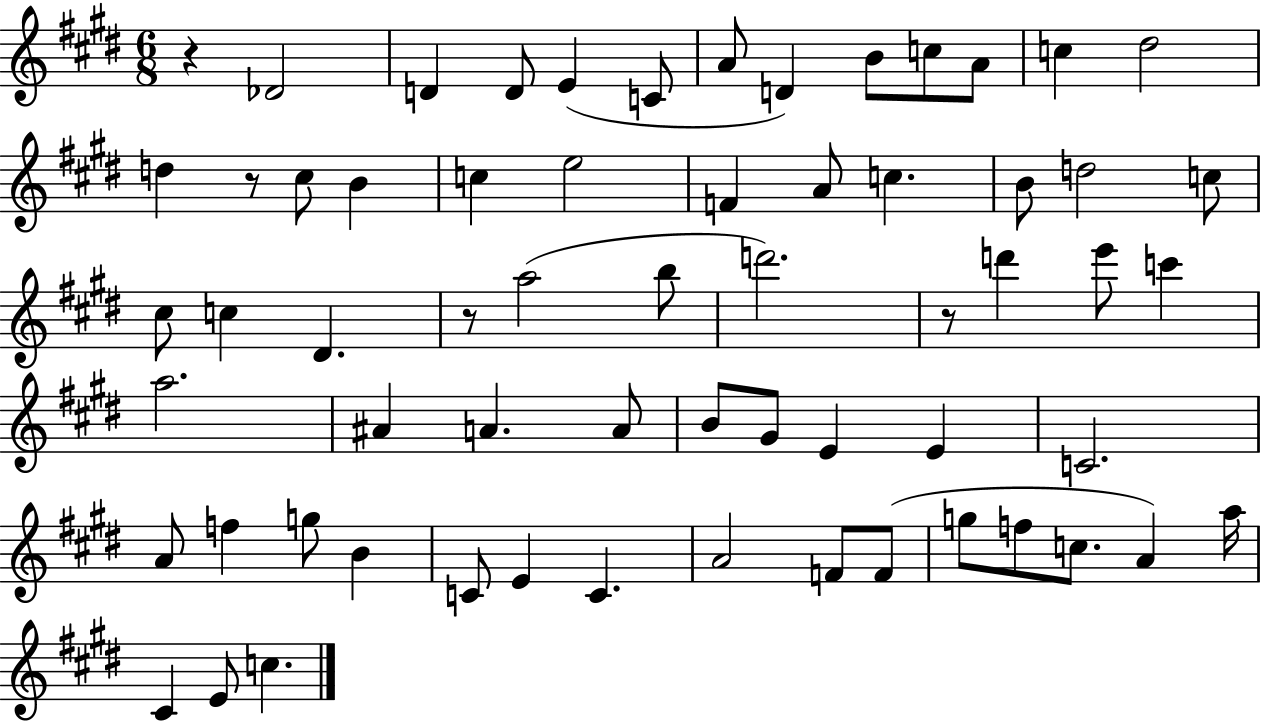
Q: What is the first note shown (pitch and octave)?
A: Db4